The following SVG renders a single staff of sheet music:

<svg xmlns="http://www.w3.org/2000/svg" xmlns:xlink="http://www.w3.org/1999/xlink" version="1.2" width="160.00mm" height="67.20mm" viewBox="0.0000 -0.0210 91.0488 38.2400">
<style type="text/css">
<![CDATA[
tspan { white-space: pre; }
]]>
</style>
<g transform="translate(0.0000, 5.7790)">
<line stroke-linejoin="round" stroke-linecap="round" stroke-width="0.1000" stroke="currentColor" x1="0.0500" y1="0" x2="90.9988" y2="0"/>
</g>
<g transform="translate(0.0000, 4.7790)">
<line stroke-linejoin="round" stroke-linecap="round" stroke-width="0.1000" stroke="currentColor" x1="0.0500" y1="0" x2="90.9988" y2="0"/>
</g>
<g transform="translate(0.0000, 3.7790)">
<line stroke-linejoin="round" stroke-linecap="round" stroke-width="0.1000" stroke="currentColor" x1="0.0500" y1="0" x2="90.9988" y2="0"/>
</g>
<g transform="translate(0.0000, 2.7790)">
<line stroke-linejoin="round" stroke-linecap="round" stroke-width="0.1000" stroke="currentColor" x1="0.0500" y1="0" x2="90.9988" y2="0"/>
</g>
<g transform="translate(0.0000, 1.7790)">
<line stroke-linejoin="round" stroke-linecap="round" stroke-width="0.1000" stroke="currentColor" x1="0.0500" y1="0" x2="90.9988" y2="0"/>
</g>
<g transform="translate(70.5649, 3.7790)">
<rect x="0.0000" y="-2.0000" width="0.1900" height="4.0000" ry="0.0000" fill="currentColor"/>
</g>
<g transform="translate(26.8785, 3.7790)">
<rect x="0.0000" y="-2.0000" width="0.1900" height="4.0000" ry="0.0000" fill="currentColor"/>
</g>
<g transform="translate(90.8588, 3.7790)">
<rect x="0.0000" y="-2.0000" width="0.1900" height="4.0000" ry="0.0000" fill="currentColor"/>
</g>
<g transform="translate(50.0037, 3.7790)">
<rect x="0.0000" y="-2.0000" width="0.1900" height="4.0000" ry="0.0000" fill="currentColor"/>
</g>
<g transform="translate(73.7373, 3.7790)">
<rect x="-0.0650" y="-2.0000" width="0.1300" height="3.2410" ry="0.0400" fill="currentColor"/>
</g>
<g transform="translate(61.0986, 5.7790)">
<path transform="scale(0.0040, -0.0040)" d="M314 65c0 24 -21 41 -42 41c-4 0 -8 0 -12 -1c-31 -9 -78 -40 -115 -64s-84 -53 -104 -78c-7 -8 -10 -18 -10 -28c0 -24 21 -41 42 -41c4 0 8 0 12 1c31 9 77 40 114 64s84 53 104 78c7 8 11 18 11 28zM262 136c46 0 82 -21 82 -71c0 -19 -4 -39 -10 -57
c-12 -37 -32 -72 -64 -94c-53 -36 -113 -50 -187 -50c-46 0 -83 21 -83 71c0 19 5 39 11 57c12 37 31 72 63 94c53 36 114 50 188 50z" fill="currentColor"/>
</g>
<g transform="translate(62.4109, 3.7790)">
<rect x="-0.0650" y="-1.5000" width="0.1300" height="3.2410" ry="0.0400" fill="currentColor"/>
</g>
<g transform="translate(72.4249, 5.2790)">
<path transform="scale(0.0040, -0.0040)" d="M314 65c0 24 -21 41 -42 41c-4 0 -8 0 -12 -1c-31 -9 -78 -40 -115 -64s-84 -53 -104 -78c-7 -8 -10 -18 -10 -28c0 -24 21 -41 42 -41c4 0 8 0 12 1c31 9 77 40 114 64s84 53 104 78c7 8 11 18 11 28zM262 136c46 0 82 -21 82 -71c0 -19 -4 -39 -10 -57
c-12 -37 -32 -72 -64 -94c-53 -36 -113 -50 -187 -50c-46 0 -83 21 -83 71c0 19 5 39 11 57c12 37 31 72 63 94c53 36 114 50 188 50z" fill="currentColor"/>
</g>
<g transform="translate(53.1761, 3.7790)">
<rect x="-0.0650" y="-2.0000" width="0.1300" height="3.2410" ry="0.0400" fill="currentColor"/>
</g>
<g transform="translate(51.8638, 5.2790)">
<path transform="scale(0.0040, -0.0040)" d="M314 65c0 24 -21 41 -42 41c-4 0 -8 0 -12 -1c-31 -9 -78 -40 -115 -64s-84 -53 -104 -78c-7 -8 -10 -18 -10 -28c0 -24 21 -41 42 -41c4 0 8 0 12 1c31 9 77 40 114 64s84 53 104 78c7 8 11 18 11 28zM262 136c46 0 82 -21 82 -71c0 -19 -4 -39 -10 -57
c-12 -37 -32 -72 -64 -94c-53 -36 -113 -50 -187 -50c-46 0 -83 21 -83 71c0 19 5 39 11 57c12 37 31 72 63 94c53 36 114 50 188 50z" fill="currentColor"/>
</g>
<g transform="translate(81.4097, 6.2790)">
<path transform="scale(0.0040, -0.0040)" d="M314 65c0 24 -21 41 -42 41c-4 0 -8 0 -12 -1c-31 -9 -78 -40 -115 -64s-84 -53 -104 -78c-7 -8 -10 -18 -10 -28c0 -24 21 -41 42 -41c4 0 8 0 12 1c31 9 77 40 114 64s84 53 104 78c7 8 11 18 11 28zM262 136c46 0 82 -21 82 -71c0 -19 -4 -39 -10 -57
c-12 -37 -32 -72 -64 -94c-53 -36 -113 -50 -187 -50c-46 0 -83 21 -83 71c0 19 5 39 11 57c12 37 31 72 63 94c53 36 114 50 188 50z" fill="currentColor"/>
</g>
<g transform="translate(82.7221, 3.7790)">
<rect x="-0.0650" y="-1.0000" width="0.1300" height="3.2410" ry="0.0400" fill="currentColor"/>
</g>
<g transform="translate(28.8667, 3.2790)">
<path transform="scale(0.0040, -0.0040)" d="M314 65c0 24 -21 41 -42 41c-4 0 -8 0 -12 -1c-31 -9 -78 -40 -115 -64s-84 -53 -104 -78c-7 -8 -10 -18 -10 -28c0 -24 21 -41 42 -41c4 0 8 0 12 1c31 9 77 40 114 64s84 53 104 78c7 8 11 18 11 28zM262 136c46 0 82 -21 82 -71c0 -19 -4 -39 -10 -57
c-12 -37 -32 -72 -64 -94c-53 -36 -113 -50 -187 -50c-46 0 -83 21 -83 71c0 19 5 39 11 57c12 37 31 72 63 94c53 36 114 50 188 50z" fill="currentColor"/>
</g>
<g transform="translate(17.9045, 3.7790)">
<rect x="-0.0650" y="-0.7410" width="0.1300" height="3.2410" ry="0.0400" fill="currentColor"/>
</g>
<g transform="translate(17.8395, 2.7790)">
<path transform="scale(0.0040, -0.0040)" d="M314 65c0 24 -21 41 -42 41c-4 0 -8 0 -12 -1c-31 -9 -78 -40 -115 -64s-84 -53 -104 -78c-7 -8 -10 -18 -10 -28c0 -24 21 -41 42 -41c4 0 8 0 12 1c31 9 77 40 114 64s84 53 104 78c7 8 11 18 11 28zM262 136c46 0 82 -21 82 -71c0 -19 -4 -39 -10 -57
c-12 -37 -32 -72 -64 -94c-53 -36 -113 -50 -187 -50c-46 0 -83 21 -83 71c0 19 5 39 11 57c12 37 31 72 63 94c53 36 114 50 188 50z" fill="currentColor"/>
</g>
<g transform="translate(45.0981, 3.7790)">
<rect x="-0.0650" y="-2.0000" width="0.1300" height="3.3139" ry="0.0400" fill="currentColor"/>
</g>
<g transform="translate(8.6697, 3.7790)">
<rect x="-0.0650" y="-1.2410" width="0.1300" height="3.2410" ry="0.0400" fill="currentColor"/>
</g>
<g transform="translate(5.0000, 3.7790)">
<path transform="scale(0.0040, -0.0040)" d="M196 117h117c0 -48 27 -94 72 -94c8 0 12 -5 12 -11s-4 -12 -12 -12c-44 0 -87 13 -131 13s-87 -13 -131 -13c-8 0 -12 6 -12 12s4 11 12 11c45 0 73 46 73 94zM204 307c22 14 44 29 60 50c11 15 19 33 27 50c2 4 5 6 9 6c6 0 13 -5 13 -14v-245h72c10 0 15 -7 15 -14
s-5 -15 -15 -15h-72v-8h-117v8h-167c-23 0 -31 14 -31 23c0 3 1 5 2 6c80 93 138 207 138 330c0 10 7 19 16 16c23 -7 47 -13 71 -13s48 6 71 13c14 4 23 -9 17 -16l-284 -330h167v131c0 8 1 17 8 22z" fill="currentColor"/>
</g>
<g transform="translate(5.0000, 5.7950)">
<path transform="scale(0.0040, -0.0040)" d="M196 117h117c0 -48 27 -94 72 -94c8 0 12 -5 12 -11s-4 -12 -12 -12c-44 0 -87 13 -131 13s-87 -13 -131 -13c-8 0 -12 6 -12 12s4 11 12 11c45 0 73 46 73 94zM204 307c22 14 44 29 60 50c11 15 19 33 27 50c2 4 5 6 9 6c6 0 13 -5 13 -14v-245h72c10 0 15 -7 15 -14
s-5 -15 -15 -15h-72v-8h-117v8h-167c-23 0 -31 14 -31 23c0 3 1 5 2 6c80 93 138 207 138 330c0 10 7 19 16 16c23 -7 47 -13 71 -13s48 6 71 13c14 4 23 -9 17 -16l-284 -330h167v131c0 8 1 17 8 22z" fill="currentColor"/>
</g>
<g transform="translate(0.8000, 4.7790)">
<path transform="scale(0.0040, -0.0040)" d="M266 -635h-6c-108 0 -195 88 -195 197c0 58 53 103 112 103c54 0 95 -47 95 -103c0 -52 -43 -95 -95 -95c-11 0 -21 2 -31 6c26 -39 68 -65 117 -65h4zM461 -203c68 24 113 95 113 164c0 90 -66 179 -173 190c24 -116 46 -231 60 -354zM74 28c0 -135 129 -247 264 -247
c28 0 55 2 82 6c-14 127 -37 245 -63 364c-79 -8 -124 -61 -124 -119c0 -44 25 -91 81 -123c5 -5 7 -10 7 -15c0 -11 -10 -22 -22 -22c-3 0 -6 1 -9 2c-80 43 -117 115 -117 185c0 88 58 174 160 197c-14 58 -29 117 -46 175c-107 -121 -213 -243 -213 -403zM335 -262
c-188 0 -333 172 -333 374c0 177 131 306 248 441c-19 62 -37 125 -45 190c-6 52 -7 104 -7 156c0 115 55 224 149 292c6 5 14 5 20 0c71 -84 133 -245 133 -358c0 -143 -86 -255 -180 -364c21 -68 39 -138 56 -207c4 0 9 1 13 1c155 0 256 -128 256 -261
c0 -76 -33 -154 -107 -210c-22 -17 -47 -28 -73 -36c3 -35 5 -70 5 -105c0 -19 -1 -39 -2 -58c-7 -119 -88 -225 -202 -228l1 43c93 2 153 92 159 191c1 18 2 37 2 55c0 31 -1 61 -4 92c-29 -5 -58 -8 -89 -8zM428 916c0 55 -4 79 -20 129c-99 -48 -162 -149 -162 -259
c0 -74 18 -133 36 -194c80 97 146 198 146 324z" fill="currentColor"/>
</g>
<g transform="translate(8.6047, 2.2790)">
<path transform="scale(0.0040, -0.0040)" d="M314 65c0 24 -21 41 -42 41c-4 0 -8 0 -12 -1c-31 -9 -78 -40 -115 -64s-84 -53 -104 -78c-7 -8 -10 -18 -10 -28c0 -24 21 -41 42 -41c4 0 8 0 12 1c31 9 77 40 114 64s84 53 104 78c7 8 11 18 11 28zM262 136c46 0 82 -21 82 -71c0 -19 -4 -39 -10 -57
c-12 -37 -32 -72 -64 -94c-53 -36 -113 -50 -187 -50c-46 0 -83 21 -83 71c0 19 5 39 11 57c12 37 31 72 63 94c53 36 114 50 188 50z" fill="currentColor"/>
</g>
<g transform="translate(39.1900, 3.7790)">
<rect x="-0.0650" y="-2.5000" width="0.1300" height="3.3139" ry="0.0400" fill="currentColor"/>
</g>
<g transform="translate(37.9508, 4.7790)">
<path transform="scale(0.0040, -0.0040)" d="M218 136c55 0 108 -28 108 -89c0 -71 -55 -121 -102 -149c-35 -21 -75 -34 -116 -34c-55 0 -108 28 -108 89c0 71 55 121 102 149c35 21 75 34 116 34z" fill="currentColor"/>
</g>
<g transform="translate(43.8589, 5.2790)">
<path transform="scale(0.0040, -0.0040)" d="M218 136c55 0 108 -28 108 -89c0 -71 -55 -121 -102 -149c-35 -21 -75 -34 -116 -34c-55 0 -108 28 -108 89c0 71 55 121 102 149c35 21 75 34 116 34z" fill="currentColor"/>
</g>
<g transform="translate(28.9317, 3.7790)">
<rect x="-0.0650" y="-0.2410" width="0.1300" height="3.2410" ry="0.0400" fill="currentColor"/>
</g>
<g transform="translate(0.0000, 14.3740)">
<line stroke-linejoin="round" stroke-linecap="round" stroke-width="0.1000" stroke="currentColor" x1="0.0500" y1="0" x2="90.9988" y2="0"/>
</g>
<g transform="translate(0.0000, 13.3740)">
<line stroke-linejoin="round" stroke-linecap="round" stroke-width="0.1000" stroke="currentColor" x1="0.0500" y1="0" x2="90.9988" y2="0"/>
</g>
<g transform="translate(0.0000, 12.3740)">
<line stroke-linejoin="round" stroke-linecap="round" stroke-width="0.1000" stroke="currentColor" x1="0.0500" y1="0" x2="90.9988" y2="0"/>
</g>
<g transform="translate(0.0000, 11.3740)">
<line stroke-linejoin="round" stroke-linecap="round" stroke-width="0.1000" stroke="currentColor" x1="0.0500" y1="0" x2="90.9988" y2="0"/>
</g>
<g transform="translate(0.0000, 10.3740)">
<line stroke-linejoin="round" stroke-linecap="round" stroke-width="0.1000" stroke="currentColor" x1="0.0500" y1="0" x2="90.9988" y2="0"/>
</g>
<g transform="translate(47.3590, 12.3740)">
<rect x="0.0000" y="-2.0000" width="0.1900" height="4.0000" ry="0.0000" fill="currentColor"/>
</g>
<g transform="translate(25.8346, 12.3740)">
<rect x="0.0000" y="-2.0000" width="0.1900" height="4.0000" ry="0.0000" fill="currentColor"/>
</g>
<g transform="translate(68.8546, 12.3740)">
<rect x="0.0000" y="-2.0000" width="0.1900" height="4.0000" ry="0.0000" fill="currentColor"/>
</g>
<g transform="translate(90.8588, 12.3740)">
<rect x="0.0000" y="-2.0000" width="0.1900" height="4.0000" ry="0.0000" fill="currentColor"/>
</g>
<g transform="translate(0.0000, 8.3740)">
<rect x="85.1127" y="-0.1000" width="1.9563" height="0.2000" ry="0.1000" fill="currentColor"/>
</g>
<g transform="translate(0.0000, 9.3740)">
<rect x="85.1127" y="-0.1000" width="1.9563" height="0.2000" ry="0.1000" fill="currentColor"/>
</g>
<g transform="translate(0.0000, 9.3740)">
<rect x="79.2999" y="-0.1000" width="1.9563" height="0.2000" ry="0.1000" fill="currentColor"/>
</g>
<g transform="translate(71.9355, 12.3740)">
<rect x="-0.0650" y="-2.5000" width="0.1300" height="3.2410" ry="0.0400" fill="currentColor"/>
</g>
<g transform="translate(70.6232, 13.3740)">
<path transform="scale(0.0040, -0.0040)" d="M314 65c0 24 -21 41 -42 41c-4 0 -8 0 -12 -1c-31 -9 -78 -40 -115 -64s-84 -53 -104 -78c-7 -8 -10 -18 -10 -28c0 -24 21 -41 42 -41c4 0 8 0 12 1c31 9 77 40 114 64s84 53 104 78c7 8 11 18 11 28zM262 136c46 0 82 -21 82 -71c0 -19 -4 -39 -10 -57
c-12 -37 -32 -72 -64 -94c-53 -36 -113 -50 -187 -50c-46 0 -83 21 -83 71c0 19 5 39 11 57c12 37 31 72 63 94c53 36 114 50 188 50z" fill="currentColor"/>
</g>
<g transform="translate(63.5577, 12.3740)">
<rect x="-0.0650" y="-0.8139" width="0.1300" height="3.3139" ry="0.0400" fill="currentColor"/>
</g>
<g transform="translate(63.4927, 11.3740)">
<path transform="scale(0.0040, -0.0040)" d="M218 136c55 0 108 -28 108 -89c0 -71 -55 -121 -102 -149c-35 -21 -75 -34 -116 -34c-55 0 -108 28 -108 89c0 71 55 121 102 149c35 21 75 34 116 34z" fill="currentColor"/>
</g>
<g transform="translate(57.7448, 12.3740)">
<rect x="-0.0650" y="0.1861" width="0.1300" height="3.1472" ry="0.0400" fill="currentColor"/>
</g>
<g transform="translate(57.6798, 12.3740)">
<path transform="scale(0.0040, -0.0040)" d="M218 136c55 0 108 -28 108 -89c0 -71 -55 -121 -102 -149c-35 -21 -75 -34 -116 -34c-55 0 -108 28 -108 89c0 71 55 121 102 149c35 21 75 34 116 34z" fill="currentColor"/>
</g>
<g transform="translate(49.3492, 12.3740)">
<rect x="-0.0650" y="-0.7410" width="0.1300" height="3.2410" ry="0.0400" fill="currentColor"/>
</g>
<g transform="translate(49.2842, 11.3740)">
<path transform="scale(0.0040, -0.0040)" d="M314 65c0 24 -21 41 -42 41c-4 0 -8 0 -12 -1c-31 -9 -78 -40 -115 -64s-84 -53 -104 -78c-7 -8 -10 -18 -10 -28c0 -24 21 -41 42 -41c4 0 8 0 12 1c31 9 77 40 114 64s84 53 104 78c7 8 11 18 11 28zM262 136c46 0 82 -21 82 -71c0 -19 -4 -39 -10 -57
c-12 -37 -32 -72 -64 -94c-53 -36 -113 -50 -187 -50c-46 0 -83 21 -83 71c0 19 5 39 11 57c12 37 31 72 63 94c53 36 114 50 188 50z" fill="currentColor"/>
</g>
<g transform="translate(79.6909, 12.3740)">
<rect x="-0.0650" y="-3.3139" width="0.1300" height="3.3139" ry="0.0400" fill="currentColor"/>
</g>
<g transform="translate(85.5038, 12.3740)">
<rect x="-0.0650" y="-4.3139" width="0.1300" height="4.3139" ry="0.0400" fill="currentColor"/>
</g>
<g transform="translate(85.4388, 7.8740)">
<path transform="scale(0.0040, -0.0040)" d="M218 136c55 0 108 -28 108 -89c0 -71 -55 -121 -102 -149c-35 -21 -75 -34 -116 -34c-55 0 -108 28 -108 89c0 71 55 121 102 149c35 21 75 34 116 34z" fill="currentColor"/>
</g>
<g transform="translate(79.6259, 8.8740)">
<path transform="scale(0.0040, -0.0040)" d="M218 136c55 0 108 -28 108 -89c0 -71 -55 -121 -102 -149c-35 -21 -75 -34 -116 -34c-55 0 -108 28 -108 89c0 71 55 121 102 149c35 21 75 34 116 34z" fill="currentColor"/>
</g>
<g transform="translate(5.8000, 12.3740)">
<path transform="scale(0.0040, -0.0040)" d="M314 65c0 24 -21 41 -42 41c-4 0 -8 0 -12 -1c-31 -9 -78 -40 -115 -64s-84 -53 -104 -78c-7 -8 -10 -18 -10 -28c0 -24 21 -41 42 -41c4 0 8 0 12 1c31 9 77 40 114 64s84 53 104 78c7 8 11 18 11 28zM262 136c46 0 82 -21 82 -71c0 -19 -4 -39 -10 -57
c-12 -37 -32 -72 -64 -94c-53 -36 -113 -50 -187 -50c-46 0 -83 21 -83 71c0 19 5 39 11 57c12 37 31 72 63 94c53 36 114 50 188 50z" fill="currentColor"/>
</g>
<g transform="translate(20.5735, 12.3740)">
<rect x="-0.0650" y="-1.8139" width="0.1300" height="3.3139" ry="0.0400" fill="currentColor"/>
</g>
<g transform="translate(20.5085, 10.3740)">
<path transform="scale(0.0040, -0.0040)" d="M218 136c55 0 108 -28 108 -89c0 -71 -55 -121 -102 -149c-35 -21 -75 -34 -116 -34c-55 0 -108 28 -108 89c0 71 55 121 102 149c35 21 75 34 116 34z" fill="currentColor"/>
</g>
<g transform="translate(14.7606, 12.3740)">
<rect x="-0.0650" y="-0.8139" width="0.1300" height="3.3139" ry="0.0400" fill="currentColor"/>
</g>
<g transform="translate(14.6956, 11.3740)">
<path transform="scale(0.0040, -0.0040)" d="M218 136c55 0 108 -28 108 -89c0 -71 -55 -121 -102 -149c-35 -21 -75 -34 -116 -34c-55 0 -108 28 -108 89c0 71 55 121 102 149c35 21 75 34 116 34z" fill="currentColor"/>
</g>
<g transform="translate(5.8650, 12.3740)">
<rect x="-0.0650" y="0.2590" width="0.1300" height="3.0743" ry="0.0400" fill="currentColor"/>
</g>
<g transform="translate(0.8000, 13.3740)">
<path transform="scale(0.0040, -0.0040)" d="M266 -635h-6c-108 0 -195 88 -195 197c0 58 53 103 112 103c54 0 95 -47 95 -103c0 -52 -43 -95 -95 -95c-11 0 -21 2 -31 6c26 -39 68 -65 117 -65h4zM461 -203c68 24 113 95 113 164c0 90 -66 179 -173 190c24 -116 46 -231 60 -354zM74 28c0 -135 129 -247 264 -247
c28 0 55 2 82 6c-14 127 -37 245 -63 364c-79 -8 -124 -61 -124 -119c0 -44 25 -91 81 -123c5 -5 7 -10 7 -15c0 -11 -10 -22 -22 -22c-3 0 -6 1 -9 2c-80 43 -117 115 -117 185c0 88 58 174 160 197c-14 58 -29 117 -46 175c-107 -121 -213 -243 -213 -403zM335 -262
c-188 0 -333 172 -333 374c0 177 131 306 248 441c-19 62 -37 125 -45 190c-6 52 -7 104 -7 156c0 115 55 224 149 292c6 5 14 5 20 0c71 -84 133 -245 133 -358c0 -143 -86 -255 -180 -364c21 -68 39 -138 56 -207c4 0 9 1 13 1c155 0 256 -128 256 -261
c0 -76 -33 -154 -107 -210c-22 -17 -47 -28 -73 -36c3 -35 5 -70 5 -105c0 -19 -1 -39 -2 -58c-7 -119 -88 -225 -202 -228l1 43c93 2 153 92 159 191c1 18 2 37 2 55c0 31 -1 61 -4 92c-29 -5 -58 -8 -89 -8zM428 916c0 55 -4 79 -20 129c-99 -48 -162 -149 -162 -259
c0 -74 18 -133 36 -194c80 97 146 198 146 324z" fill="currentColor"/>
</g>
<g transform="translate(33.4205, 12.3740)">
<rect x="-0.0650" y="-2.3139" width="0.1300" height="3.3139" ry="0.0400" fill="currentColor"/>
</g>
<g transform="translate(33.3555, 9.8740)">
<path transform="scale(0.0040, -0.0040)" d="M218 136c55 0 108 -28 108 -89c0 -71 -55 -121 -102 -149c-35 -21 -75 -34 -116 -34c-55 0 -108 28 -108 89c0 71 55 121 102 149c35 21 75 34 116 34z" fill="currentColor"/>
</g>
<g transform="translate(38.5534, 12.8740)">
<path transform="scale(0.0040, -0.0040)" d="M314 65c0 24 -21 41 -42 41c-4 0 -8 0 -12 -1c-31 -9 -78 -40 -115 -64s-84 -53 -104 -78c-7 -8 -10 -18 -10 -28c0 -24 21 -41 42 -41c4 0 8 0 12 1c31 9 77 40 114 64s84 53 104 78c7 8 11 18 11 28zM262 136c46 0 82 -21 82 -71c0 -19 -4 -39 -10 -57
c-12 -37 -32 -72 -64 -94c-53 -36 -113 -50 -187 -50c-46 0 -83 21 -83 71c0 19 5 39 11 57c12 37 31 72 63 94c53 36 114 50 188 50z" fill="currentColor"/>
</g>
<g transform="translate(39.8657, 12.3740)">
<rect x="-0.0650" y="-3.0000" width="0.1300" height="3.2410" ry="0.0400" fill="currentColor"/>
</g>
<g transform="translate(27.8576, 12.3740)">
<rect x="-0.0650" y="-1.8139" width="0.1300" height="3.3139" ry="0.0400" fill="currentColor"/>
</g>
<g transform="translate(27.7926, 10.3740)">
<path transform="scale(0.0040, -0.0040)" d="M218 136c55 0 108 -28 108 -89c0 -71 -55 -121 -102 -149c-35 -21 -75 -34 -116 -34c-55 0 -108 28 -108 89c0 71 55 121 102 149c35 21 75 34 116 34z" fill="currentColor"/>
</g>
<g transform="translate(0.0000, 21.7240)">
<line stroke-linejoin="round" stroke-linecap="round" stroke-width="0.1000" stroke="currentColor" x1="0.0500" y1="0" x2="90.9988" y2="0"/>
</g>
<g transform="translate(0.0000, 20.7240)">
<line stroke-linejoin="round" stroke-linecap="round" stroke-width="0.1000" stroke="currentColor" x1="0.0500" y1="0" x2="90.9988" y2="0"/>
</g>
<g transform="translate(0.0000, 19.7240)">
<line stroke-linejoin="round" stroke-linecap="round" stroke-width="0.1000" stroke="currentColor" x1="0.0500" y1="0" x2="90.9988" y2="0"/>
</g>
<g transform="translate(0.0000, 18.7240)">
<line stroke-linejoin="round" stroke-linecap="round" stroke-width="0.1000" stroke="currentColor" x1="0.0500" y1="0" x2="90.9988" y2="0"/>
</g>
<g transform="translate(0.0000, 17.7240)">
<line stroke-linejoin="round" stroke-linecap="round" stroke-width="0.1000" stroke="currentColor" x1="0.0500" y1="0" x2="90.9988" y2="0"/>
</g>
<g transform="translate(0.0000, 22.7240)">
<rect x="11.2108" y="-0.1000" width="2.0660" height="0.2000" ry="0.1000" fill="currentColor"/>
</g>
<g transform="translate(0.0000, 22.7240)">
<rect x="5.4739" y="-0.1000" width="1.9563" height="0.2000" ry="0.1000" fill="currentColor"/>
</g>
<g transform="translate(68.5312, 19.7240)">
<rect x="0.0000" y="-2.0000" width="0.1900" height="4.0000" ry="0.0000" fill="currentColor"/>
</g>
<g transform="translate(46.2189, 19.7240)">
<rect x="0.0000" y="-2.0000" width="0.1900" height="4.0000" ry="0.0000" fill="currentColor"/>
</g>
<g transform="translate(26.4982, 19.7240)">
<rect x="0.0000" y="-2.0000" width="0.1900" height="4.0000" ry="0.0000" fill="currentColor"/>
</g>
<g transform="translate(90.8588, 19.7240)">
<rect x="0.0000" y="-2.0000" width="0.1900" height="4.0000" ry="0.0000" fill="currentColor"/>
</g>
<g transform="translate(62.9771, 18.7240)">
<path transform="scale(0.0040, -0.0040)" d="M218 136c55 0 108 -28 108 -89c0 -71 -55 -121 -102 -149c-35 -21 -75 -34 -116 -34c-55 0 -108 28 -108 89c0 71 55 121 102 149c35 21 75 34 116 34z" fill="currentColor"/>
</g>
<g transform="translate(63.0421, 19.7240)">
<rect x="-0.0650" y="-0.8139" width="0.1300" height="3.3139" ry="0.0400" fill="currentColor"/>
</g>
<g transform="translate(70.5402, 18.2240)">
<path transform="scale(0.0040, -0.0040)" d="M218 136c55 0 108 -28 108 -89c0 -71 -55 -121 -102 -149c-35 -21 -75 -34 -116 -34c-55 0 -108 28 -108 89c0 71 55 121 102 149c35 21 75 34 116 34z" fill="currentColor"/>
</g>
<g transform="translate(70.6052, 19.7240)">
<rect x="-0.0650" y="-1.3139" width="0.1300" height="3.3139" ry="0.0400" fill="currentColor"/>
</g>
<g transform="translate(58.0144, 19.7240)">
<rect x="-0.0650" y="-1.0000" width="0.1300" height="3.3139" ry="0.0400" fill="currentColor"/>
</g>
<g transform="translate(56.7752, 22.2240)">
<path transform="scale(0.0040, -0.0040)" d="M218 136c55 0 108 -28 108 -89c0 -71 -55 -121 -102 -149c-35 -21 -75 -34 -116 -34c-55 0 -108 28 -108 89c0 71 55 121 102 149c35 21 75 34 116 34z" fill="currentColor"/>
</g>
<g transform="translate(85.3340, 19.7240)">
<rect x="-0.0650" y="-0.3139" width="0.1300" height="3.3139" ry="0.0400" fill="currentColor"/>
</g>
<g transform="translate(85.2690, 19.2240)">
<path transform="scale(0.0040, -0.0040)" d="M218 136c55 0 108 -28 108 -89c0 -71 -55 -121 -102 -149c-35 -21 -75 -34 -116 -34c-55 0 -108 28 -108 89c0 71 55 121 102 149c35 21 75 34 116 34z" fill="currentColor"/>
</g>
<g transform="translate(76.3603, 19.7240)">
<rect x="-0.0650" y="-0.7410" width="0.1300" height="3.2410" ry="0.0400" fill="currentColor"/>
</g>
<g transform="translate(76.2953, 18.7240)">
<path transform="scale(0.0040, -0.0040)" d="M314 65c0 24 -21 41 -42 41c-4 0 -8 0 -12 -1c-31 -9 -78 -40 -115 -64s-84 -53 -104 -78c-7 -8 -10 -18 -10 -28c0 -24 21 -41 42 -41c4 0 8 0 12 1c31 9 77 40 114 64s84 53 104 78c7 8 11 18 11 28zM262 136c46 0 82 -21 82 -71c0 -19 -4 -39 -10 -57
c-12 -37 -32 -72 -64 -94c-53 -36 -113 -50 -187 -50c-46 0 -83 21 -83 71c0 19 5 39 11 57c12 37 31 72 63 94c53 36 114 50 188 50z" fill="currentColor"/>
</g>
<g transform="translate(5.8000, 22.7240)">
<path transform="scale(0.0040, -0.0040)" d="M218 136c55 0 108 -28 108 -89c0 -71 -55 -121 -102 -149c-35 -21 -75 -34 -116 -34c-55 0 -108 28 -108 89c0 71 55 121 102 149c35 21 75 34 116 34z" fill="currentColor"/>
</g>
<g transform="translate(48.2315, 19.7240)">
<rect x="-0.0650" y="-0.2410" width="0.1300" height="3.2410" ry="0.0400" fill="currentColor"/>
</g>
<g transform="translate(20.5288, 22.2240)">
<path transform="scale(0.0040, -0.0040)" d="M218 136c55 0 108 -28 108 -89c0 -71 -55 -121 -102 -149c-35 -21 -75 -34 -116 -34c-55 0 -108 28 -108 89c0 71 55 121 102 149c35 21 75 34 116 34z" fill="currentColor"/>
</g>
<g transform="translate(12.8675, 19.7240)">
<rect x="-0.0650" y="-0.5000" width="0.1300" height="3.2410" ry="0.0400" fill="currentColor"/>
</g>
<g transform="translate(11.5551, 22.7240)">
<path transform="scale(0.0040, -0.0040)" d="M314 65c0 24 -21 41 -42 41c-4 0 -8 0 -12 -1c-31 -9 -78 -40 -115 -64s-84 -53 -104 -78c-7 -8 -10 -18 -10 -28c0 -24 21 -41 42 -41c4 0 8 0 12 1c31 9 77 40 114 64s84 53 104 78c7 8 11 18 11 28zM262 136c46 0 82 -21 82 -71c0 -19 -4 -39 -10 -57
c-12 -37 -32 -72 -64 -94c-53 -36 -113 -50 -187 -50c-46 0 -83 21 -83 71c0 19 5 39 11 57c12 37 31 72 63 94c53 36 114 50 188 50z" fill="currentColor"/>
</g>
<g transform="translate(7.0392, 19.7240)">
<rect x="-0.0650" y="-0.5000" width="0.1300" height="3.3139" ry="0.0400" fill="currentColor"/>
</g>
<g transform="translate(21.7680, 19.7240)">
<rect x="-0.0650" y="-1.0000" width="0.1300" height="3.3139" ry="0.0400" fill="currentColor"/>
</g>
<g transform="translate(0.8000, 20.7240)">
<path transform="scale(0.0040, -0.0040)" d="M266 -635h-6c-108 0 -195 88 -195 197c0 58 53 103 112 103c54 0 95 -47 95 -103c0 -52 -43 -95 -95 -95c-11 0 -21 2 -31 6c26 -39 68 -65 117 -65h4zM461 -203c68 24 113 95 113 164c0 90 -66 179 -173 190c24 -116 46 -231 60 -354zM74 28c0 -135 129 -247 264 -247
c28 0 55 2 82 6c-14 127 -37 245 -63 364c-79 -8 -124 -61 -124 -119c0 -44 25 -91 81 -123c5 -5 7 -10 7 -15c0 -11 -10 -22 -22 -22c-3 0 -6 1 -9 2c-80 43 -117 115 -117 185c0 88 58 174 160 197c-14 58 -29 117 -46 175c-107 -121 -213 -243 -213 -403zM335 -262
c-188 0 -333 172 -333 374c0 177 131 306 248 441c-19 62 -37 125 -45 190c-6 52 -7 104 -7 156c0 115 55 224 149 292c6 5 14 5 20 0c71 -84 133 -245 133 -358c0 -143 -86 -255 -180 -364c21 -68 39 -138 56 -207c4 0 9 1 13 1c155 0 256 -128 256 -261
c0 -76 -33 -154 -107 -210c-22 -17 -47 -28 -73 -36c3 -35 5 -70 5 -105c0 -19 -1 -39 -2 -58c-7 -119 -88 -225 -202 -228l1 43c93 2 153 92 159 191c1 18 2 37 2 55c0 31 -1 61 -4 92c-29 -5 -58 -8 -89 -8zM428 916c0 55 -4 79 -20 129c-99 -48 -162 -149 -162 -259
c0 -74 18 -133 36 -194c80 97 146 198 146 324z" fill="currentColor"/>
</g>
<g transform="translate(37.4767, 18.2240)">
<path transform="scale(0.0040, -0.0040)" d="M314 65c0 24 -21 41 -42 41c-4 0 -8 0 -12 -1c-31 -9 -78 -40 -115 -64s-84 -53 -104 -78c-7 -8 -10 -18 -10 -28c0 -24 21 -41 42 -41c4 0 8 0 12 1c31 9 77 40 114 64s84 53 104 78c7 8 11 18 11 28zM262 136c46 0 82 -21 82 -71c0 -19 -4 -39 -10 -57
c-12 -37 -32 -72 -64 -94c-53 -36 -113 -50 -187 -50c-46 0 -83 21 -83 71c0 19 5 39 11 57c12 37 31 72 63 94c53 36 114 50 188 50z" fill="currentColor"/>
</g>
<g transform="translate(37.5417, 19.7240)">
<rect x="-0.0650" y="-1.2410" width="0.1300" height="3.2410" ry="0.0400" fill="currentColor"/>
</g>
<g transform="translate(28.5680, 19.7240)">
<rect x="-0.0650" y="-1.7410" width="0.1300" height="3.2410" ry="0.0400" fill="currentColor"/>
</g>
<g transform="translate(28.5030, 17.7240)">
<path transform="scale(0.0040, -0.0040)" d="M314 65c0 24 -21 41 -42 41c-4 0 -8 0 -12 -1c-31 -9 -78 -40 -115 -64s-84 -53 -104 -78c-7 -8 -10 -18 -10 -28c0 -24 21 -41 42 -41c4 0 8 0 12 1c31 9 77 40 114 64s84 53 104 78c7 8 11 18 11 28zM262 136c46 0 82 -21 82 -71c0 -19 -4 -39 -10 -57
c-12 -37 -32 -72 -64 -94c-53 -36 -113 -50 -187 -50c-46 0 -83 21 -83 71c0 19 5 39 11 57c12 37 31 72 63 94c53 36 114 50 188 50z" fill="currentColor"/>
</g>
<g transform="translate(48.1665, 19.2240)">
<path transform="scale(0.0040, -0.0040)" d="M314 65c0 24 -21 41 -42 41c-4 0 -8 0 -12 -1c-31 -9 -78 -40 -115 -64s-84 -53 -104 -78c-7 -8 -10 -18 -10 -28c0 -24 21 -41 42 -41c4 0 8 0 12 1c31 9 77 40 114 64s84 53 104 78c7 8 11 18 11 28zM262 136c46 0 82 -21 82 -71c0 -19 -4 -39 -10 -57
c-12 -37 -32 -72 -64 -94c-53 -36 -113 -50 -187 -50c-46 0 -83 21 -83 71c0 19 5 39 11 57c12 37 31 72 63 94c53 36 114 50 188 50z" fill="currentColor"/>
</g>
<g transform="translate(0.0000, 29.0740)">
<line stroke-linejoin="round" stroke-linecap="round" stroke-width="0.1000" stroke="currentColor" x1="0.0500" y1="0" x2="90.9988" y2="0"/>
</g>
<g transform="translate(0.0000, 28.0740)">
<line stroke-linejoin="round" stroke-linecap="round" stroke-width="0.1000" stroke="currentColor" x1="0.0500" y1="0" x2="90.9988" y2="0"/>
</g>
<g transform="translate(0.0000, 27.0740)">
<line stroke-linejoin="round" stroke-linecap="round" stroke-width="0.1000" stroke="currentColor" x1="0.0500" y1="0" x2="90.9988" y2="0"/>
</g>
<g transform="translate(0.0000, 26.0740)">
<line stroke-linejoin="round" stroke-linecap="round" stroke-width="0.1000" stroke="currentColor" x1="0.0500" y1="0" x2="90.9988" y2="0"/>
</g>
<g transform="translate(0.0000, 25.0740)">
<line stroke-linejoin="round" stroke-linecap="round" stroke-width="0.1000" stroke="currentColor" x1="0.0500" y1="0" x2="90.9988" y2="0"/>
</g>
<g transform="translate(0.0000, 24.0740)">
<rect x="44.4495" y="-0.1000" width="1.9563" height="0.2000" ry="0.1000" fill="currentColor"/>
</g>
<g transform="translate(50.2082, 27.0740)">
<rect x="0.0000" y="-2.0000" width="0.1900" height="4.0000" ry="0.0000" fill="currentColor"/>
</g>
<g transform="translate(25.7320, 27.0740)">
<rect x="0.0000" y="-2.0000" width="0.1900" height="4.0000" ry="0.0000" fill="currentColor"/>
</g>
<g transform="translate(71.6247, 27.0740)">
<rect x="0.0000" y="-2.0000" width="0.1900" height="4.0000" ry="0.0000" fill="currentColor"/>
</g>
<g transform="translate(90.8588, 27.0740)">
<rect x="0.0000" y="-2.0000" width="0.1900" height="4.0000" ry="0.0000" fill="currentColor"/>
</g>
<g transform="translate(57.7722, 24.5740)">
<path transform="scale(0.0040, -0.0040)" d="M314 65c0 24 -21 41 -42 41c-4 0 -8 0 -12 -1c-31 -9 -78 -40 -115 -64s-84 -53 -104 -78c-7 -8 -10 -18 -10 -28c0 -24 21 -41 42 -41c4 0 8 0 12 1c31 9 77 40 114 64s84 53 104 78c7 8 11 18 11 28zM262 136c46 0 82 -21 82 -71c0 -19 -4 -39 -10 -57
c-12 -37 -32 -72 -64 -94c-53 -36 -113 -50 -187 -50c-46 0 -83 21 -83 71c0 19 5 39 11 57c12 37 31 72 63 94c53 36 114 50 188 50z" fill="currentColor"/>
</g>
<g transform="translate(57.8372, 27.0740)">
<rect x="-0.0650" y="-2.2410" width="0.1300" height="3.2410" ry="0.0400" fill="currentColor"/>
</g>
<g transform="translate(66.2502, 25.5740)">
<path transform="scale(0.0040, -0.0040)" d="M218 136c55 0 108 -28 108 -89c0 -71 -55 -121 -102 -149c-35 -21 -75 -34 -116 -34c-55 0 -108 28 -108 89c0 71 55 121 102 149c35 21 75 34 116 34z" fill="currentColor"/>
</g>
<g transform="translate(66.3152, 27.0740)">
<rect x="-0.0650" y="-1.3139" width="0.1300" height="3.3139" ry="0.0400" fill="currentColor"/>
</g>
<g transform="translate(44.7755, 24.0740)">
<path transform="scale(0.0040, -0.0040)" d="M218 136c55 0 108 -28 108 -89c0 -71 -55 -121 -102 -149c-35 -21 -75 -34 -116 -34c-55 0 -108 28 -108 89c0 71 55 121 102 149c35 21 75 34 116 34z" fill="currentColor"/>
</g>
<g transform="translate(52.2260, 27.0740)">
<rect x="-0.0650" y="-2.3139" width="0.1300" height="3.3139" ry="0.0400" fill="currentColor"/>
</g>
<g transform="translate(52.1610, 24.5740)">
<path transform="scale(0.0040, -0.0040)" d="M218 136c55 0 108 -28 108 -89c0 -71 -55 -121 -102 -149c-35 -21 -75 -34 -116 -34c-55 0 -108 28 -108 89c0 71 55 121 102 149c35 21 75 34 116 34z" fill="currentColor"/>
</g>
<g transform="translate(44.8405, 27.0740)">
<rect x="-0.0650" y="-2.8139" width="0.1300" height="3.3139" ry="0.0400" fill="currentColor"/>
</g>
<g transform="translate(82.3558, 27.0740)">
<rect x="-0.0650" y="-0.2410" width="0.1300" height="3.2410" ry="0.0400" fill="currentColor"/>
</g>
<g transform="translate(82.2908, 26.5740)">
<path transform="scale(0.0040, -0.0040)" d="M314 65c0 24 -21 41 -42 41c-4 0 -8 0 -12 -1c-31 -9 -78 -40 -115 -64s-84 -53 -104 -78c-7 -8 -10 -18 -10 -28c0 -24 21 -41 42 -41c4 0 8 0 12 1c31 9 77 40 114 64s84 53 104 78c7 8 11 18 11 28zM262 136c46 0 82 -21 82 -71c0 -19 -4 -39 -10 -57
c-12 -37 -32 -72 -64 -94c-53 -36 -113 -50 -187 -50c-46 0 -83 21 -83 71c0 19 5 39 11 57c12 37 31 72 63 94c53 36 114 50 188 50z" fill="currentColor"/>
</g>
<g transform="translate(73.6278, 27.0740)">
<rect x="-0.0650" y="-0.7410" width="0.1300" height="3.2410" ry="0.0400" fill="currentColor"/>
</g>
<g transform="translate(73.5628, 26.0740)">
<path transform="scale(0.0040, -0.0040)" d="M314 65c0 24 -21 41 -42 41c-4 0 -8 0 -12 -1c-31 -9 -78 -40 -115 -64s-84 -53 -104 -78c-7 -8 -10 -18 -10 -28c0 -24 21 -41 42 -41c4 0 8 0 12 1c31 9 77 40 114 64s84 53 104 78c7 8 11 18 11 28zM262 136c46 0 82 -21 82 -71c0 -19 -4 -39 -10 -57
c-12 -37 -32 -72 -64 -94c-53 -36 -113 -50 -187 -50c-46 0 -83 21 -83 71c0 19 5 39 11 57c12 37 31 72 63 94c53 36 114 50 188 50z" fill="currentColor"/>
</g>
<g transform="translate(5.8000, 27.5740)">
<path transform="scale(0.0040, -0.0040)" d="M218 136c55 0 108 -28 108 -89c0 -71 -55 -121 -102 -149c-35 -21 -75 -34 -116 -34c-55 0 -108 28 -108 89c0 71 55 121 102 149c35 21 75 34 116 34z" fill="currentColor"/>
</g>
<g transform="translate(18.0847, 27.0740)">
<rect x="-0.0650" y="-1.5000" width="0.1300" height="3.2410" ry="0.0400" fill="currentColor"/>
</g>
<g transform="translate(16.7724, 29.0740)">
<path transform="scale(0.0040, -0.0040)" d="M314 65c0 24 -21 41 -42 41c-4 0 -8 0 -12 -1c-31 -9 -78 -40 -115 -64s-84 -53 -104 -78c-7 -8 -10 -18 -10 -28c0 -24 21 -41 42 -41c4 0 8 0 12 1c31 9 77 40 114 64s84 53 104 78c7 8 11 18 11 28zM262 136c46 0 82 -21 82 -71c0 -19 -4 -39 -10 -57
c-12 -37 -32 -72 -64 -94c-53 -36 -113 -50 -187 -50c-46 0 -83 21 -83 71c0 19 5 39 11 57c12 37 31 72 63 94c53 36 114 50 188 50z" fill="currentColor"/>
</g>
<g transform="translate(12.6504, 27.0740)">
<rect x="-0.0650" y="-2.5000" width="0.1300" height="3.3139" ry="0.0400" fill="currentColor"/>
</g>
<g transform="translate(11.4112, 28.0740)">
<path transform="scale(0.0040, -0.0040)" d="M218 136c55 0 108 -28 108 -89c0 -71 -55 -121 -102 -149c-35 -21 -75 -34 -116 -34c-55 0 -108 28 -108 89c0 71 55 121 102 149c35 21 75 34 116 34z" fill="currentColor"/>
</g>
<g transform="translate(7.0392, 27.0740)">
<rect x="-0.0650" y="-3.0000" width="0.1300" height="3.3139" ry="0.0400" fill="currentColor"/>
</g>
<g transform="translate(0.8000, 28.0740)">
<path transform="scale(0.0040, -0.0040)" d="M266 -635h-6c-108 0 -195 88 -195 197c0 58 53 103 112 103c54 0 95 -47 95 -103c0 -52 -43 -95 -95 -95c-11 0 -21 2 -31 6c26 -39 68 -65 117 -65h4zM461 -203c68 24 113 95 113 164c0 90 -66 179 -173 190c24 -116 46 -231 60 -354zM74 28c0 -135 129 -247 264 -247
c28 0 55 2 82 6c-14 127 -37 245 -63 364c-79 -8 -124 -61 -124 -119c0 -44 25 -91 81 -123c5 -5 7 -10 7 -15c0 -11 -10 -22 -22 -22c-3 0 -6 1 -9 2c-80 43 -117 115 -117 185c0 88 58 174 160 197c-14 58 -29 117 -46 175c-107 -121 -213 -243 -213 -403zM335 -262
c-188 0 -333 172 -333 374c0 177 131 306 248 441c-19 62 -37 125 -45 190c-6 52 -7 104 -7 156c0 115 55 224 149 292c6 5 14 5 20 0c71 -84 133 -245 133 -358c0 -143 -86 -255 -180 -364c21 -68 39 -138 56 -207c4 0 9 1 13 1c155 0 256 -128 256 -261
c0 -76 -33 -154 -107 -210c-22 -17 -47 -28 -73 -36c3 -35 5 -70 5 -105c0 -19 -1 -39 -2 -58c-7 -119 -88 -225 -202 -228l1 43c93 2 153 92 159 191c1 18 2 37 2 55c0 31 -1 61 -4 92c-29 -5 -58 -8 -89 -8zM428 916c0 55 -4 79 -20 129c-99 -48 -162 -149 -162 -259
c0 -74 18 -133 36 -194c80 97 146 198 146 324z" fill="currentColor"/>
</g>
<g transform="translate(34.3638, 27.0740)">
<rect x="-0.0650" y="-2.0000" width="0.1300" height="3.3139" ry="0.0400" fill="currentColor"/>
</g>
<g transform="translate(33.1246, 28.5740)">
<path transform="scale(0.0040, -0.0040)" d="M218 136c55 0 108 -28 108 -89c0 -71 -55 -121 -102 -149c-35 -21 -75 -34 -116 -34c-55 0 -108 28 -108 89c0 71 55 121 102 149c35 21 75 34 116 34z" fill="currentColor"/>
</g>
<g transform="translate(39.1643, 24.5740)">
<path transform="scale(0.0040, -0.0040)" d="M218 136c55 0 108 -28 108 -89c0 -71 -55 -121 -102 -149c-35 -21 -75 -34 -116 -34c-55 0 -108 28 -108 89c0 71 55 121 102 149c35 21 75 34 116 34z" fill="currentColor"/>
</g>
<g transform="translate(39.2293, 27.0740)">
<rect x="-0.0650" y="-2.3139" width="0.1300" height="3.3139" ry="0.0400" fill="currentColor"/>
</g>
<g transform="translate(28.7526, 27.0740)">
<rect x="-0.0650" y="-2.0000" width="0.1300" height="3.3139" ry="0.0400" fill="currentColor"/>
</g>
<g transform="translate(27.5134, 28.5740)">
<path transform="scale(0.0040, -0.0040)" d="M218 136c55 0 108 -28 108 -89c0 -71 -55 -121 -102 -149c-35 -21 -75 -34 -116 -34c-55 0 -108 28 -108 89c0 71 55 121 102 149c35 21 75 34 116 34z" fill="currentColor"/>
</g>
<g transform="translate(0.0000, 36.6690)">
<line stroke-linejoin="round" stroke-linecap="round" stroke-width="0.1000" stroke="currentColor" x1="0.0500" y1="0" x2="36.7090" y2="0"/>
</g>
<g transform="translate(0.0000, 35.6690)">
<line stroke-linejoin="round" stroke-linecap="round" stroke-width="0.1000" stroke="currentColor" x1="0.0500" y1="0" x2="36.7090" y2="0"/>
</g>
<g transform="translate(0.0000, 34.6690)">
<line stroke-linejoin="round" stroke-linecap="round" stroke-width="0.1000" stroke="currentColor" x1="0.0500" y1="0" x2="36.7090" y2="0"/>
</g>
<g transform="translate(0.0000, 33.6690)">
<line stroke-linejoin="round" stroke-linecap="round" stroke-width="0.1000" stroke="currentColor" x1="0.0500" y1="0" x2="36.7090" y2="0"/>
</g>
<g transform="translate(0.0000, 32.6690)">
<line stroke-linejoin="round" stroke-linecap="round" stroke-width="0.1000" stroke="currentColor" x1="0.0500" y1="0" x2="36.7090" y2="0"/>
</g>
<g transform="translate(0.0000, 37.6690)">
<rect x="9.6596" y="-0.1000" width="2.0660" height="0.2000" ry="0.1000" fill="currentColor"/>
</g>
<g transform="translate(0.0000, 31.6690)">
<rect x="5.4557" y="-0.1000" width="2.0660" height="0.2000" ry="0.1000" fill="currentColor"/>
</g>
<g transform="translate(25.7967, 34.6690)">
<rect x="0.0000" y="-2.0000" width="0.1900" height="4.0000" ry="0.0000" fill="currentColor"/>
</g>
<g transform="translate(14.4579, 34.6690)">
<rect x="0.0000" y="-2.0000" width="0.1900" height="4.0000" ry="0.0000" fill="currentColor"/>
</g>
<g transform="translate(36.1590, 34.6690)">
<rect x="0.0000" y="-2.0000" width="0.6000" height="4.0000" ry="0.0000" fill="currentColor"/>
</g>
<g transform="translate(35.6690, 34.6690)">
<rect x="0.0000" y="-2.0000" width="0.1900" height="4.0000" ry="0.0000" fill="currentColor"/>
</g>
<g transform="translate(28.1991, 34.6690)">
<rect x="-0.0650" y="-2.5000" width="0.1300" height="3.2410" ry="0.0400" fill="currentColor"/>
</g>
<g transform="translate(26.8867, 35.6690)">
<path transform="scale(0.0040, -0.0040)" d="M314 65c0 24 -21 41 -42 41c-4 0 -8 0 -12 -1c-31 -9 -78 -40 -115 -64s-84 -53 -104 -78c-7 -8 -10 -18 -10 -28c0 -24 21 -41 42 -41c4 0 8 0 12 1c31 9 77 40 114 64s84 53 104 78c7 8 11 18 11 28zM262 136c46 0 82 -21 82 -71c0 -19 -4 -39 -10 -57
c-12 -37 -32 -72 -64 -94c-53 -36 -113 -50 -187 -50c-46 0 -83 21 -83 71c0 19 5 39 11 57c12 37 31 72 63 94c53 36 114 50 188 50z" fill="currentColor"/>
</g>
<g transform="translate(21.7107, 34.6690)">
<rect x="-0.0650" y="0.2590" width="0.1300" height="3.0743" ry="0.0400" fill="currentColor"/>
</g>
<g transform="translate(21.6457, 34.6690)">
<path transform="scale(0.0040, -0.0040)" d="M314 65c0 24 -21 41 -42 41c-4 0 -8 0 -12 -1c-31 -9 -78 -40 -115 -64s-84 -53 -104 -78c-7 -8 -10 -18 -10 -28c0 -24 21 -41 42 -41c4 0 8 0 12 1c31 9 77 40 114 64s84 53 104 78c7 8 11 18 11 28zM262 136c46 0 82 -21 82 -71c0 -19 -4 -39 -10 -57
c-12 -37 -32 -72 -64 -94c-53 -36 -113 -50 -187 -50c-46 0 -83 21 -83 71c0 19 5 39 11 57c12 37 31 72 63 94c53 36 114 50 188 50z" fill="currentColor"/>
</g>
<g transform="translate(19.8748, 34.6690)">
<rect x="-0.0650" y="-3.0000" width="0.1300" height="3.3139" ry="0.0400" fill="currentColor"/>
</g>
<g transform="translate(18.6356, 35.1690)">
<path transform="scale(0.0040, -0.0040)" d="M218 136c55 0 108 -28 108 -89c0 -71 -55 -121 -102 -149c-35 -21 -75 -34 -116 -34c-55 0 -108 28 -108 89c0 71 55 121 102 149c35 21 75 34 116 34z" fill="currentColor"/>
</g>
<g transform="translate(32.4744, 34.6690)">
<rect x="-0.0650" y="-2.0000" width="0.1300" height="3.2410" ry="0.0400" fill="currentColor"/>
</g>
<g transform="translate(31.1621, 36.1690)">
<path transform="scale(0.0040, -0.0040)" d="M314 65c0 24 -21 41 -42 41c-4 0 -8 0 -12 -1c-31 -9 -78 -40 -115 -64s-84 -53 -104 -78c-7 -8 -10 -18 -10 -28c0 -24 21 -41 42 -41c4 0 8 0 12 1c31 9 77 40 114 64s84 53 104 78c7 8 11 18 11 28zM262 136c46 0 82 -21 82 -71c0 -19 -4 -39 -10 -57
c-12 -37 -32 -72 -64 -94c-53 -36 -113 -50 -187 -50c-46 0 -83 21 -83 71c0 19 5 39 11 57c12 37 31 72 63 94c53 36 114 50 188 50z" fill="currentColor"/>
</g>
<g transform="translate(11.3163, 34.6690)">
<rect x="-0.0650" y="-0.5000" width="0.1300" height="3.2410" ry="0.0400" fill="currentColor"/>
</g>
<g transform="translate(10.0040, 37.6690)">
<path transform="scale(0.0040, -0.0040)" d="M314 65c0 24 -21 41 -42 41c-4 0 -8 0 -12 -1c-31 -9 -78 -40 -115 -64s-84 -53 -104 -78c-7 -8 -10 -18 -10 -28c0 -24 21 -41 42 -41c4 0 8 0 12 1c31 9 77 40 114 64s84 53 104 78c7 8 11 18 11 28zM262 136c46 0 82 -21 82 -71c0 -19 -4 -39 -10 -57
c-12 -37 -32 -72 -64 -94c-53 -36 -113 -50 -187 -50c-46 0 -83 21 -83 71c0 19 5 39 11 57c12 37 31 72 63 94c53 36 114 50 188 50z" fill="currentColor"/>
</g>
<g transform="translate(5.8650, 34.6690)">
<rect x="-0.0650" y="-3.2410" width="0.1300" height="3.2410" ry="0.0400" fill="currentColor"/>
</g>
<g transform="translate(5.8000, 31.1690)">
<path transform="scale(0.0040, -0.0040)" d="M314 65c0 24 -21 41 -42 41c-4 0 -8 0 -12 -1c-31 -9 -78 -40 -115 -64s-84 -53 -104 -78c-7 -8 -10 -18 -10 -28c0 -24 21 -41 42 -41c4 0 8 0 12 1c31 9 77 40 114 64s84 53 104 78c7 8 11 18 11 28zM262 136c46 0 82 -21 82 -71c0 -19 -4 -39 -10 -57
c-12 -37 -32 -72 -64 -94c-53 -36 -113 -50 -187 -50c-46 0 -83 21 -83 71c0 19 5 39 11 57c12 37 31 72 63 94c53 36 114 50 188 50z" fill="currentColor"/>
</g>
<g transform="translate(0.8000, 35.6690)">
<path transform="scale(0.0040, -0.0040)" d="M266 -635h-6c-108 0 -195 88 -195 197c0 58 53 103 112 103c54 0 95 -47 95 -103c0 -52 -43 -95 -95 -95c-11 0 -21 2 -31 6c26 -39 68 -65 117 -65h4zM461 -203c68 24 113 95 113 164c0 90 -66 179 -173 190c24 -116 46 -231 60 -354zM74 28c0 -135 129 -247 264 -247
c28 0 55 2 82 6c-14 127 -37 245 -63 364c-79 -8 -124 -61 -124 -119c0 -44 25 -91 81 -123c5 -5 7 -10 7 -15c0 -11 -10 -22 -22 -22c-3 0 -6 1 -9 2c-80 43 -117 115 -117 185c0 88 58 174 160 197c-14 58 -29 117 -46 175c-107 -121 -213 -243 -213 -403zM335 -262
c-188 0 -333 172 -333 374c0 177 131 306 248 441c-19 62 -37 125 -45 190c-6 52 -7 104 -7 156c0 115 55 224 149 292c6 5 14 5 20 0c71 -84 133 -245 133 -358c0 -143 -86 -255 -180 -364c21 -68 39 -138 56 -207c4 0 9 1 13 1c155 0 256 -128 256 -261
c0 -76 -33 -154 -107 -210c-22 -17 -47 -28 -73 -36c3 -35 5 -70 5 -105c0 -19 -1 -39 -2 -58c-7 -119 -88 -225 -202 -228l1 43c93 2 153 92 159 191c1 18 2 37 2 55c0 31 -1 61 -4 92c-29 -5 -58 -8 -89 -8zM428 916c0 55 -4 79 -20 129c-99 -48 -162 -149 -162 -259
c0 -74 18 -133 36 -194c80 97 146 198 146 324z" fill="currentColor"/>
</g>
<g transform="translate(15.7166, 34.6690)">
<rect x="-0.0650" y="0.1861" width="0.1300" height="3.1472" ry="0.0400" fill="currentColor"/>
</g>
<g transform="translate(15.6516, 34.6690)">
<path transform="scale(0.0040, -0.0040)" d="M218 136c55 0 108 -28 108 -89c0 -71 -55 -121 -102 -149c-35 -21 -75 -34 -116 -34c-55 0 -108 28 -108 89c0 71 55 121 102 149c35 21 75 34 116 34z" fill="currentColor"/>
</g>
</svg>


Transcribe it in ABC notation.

X:1
T:
M:4/4
L:1/8
K:C
e4 d4 | c4 G2 F2 | F4 E4 | F4 D4 |
B4 d2 f2 | f2 g2 A4 | d4 B2 d2 | G4 b2 d'2 |
C2 C4 D2 | f4 e4 | c4 D2 d2 | e2 d4 c2 |
A2 G2 E4 | F2 F2 g2 a2 | g2 g4 e2 | d4 c4 |
b4 C4 | B2 A2 B4 | G4 F4 |]